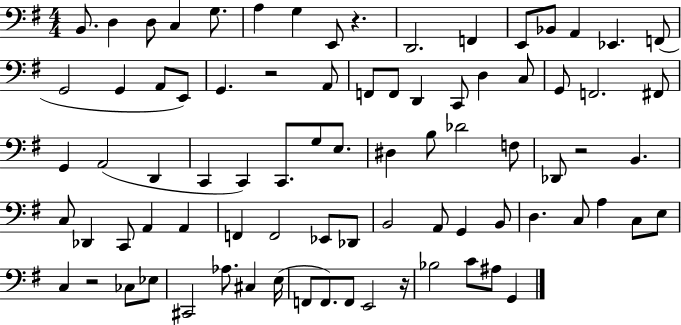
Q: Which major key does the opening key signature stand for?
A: G major